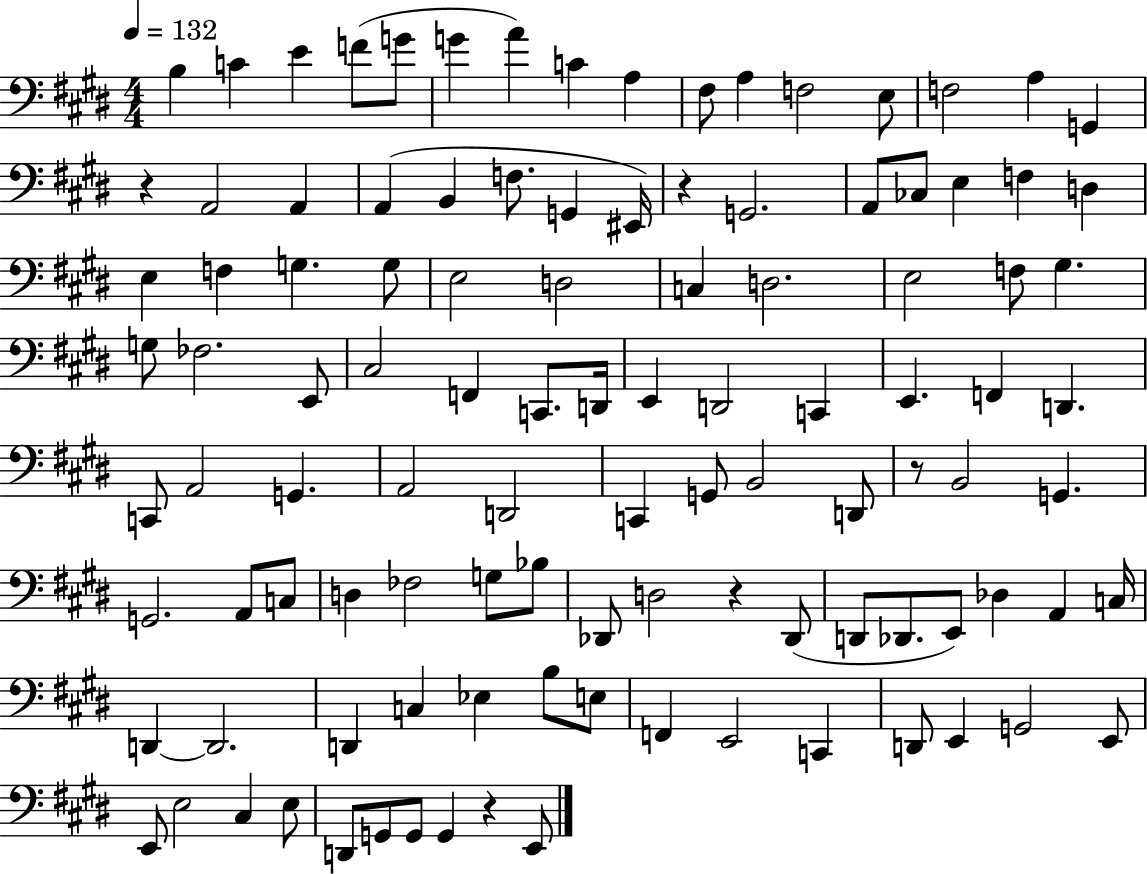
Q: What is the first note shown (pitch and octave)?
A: B3